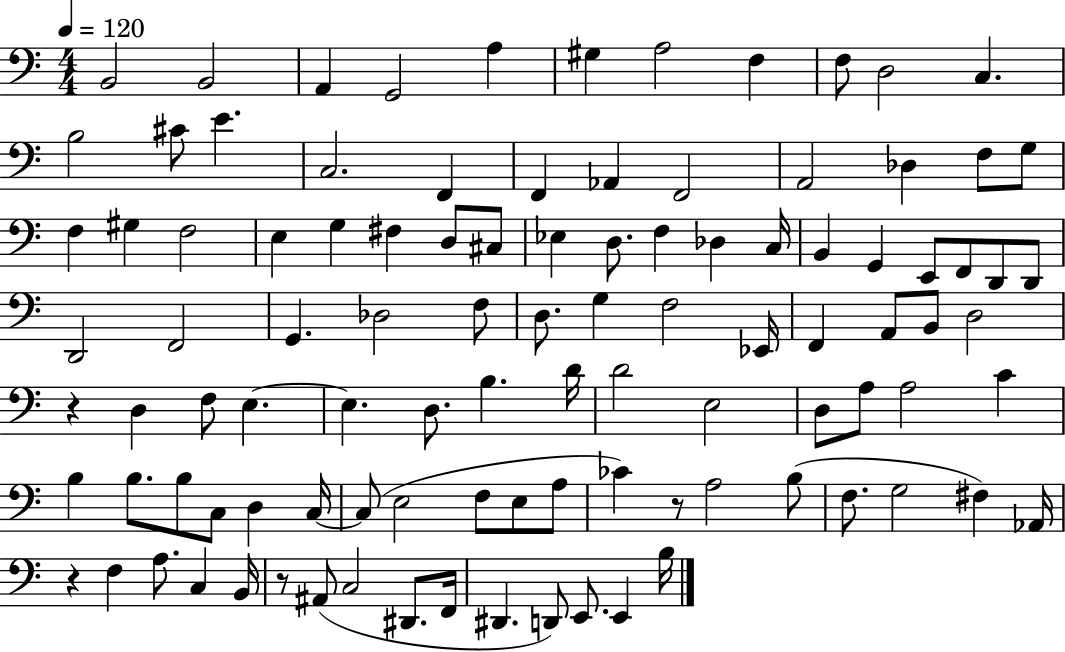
B2/h B2/h A2/q G2/h A3/q G#3/q A3/h F3/q F3/e D3/h C3/q. B3/h C#4/e E4/q. C3/h. F2/q F2/q Ab2/q F2/h A2/h Db3/q F3/e G3/e F3/q G#3/q F3/h E3/q G3/q F#3/q D3/e C#3/e Eb3/q D3/e. F3/q Db3/q C3/s B2/q G2/q E2/e F2/e D2/e D2/e D2/h F2/h G2/q. Db3/h F3/e D3/e. G3/q F3/h Eb2/s F2/q A2/e B2/e D3/h R/q D3/q F3/e E3/q. E3/q. D3/e. B3/q. D4/s D4/h E3/h D3/e A3/e A3/h C4/q B3/q B3/e. B3/e C3/e D3/q C3/s C3/e E3/h F3/e E3/e A3/e Cb4/q R/e A3/h B3/e F3/e. G3/h F#3/q Ab2/s R/q F3/q A3/e. C3/q B2/s R/e A#2/e C3/h D#2/e. F2/s D#2/q. D2/e E2/e. E2/q B3/s